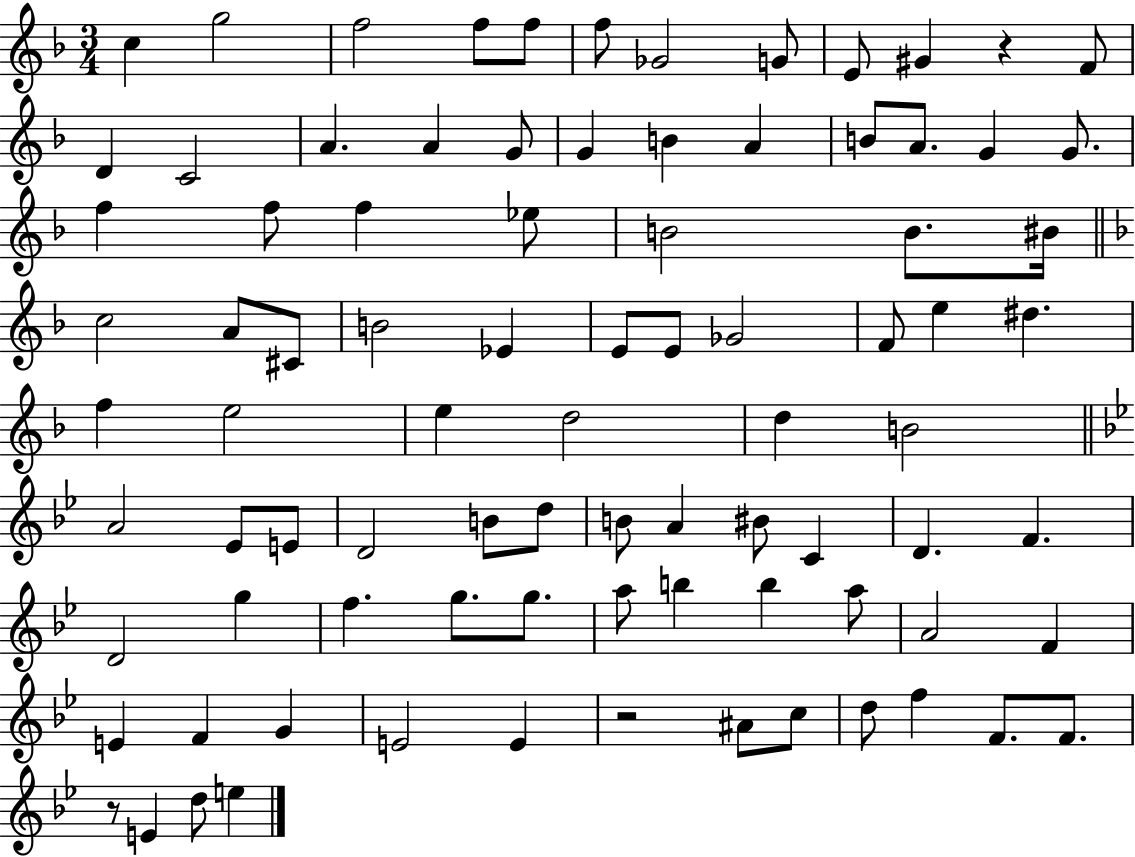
X:1
T:
M:3/4
L:1/8
K:F
c2 g4 | f4 f f | f _G4 =G | E ^G2 z2 F |
D2 C4 | A3 A2 G | G2 =B2 A2 | =B A3/2 G2 G3/2 |
f2 f f2 _e | =B4 =B3/2 ^B/2 ||
K:F
c4 A ^C | =B4 _E2 | E E _G4 | F e2 ^d3 |
f2 e4 | e2 d4 | d2 =B4 ||
K:Gm
A4 E =E | D4 =B d | =B A2 ^B C2 | D3 F3 |
D4 g2 | f3 g3/2 g3/2 | a =b2 =b2 a | A4 F2 |
=E2 F2 G2 | =E4 =E2 | z4 ^A c | d f2 F3/2 F3/2 |
z =E2 d =e2 |]